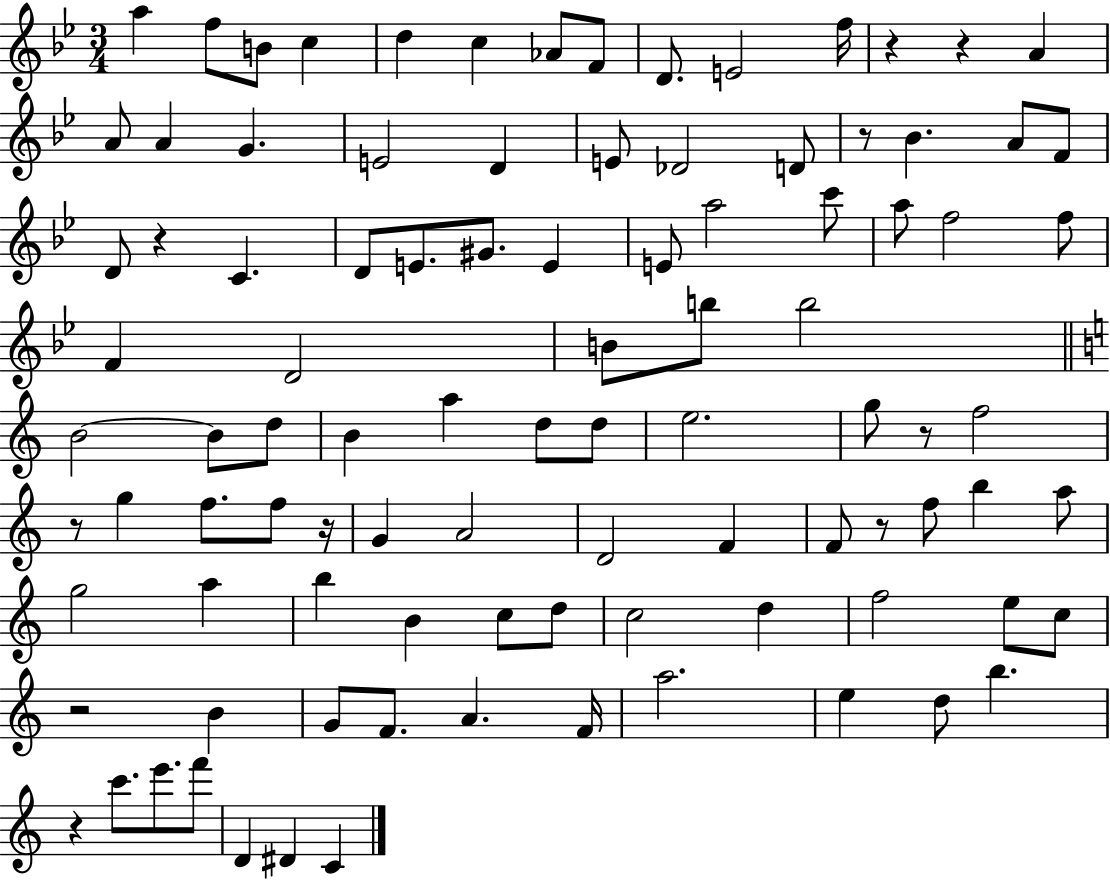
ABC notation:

X:1
T:
M:3/4
L:1/8
K:Bb
a2 f =B c2 | d2 c2 _A F | D3/2 =E4 f/2 | z2 z2 A2 |
A A2 G3 | =E4 D2 | =E _D4 =D | z B3 A F |
D z2 C3 | D =E3/2 ^G3/2 =E2 | =E a4 c' | a f4 f |
F2 D4 | =B =b =b4 ||
K:C
B4- B d | B2 a2 d d | e6 | g z f4 |
z g2 f3/2 f z/2 | G2 A4 | D4 F2 | F z f b2 a |
g4 a2 | b2 B2 c d | c4 d2 | f4 e c |
z4 B2 | G F3/2 A3 F/2 | a6 | e2 d b3 |
z2 c'3/2 e'3/2 f' | D2 ^D2 C2 |]